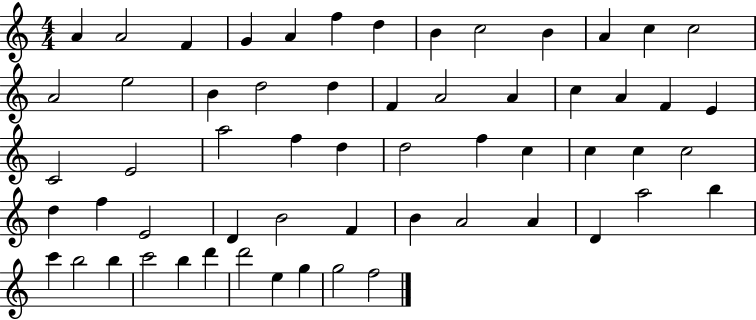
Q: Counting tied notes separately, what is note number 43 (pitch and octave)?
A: B4